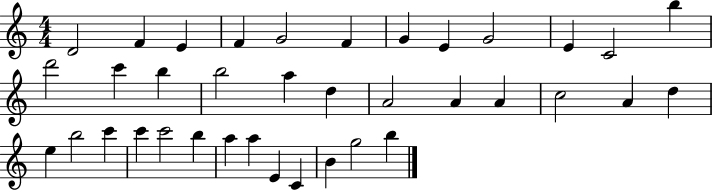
{
  \clef treble
  \numericTimeSignature
  \time 4/4
  \key c \major
  d'2 f'4 e'4 | f'4 g'2 f'4 | g'4 e'4 g'2 | e'4 c'2 b''4 | \break d'''2 c'''4 b''4 | b''2 a''4 d''4 | a'2 a'4 a'4 | c''2 a'4 d''4 | \break e''4 b''2 c'''4 | c'''4 c'''2 b''4 | a''4 a''4 e'4 c'4 | b'4 g''2 b''4 | \break \bar "|."
}